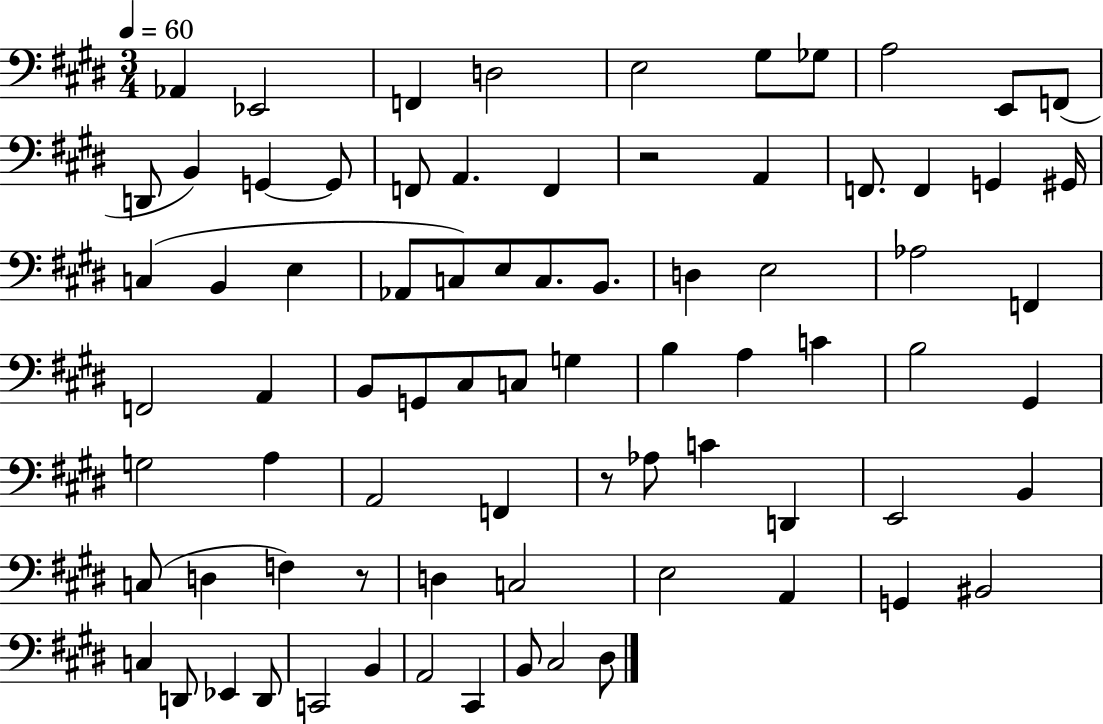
Ab2/q Eb2/h F2/q D3/h E3/h G#3/e Gb3/e A3/h E2/e F2/e D2/e B2/q G2/q G2/e F2/e A2/q. F2/q R/h A2/q F2/e. F2/q G2/q G#2/s C3/q B2/q E3/q Ab2/e C3/e E3/e C3/e. B2/e. D3/q E3/h Ab3/h F2/q F2/h A2/q B2/e G2/e C#3/e C3/e G3/q B3/q A3/q C4/q B3/h G#2/q G3/h A3/q A2/h F2/q R/e Ab3/e C4/q D2/q E2/h B2/q C3/e D3/q F3/q R/e D3/q C3/h E3/h A2/q G2/q B#2/h C3/q D2/e Eb2/q D2/e C2/h B2/q A2/h C#2/q B2/e C#3/h D#3/e